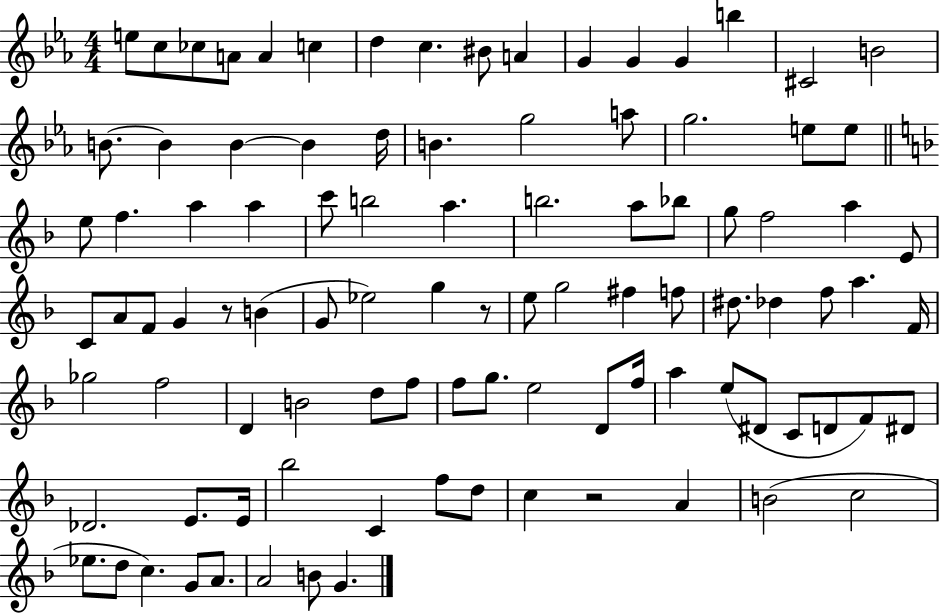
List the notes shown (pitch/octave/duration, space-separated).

E5/e C5/e Cb5/e A4/e A4/q C5/q D5/q C5/q. B#4/e A4/q G4/q G4/q G4/q B5/q C#4/h B4/h B4/e. B4/q B4/q B4/q D5/s B4/q. G5/h A5/e G5/h. E5/e E5/e E5/e F5/q. A5/q A5/q C6/e B5/h A5/q. B5/h. A5/e Bb5/e G5/e F5/h A5/q E4/e C4/e A4/e F4/e G4/q R/e B4/q G4/e Eb5/h G5/q R/e E5/e G5/h F#5/q F5/e D#5/e. Db5/q F5/e A5/q. F4/s Gb5/h F5/h D4/q B4/h D5/e F5/e F5/e G5/e. E5/h D4/e F5/s A5/q E5/e D#4/e C4/e D4/e F4/e D#4/e Db4/h. E4/e. E4/s Bb5/h C4/q F5/e D5/e C5/q R/h A4/q B4/h C5/h Eb5/e. D5/e C5/q. G4/e A4/e. A4/h B4/e G4/q.